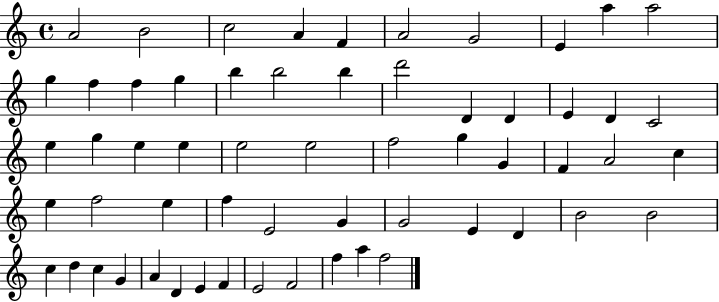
A4/h B4/h C5/h A4/q F4/q A4/h G4/h E4/q A5/q A5/h G5/q F5/q F5/q G5/q B5/q B5/h B5/q D6/h D4/q D4/q E4/q D4/q C4/h E5/q G5/q E5/q E5/q E5/h E5/h F5/h G5/q G4/q F4/q A4/h C5/q E5/q F5/h E5/q F5/q E4/h G4/q G4/h E4/q D4/q B4/h B4/h C5/q D5/q C5/q G4/q A4/q D4/q E4/q F4/q E4/h F4/h F5/q A5/q F5/h